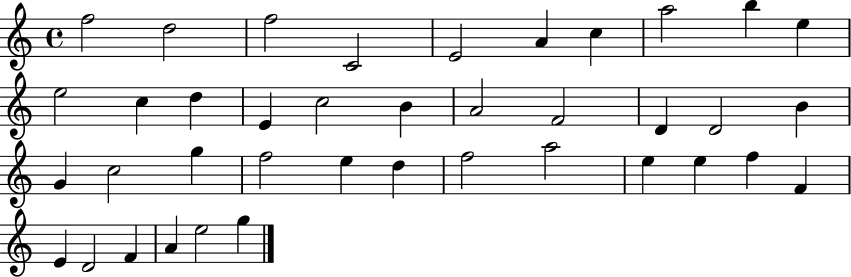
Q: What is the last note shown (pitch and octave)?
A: G5